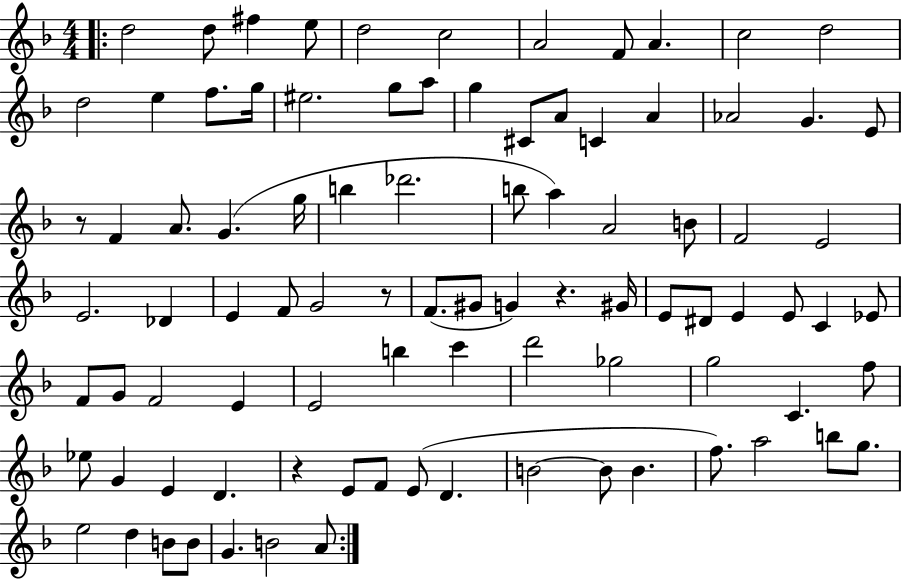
{
  \clef treble
  \numericTimeSignature
  \time 4/4
  \key f \major
  \repeat volta 2 { \bar ".|:" d''2 d''8 fis''4 e''8 | d''2 c''2 | a'2 f'8 a'4. | c''2 d''2 | \break d''2 e''4 f''8. g''16 | eis''2. g''8 a''8 | g''4 cis'8 a'8 c'4 a'4 | aes'2 g'4. e'8 | \break r8 f'4 a'8. g'4.( g''16 | b''4 des'''2. | b''8 a''4) a'2 b'8 | f'2 e'2 | \break e'2. des'4 | e'4 f'8 g'2 r8 | f'8.( gis'8 g'4) r4. gis'16 | e'8 dis'8 e'4 e'8 c'4 ees'8 | \break f'8 g'8 f'2 e'4 | e'2 b''4 c'''4 | d'''2 ges''2 | g''2 c'4. f''8 | \break ees''8 g'4 e'4 d'4. | r4 e'8 f'8 e'8( d'4. | b'2~ b'8 b'4. | f''8.) a''2 b''8 g''8. | \break e''2 d''4 b'8 b'8 | g'4. b'2 a'8 | }
}